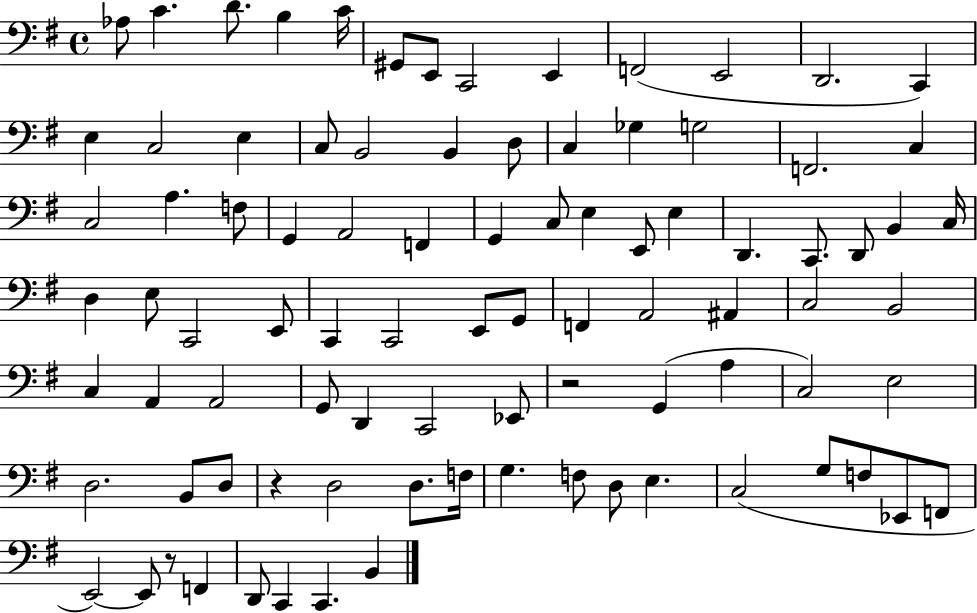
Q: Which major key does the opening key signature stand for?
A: G major